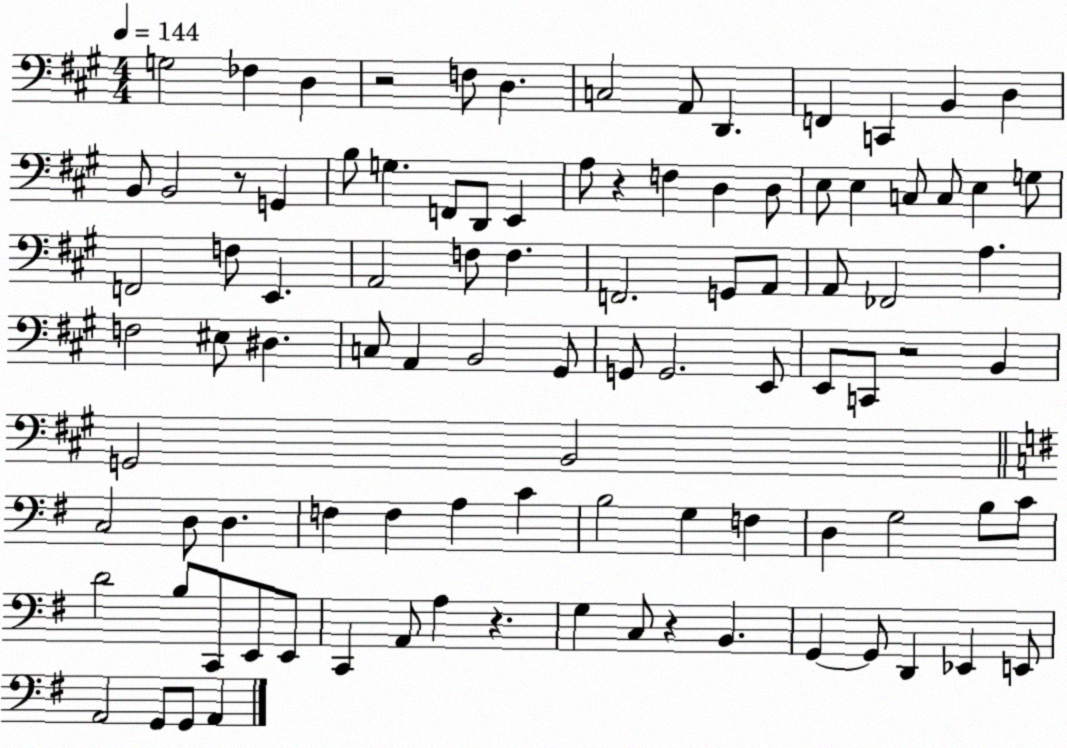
X:1
T:
M:4/4
L:1/8
Q:1/4=144
K:A clef=bass
=G,4 _F,2 D,2 | z4 =F, D,3 | =C,4 A,, D,,3 | =F,,2 =C,,2 B,,2 D,2 |
B,, B,,4 z =G,,2 | B, =G,3 =F,, D,, E,,2 | A, z2 =F,2 D,2 D, | E, E,2 =C, =C, E,2 =G, |
=F,,4 =F, E,,3 | A,,4 =F, =F,3 | =F,,6 =G,, A,, | A,, _F,,4 A,3 |
=F,4 ^E, ^D,3 | =C, A,,2 B,,4 G,, | =G,, =G,,6 E,, | E,, =C,, z4 B,,2 |
=G,,4 B,,4 ||
K:G clef=bass
C,4 D, D,3 | =F,2 =F,2 A,2 C2 | B,4 G,2 =F,2 | D,2 G,4 B, C |
D4 B, C,, E,, E,, | C,,2 A,, A,2 z3 | G,2 C, z2 B,,3 | G,,2- G,, D,,2 _E,,2 =E,, |
A,,4 G,, G,, A,,2 |]